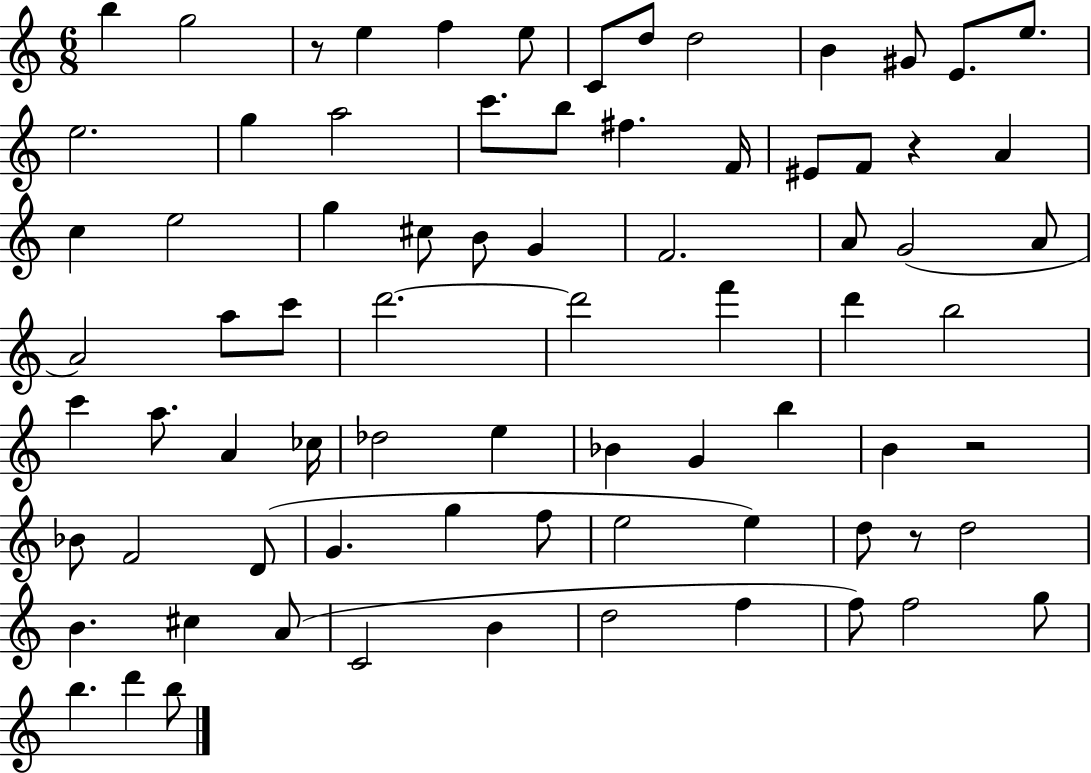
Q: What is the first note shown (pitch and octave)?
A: B5